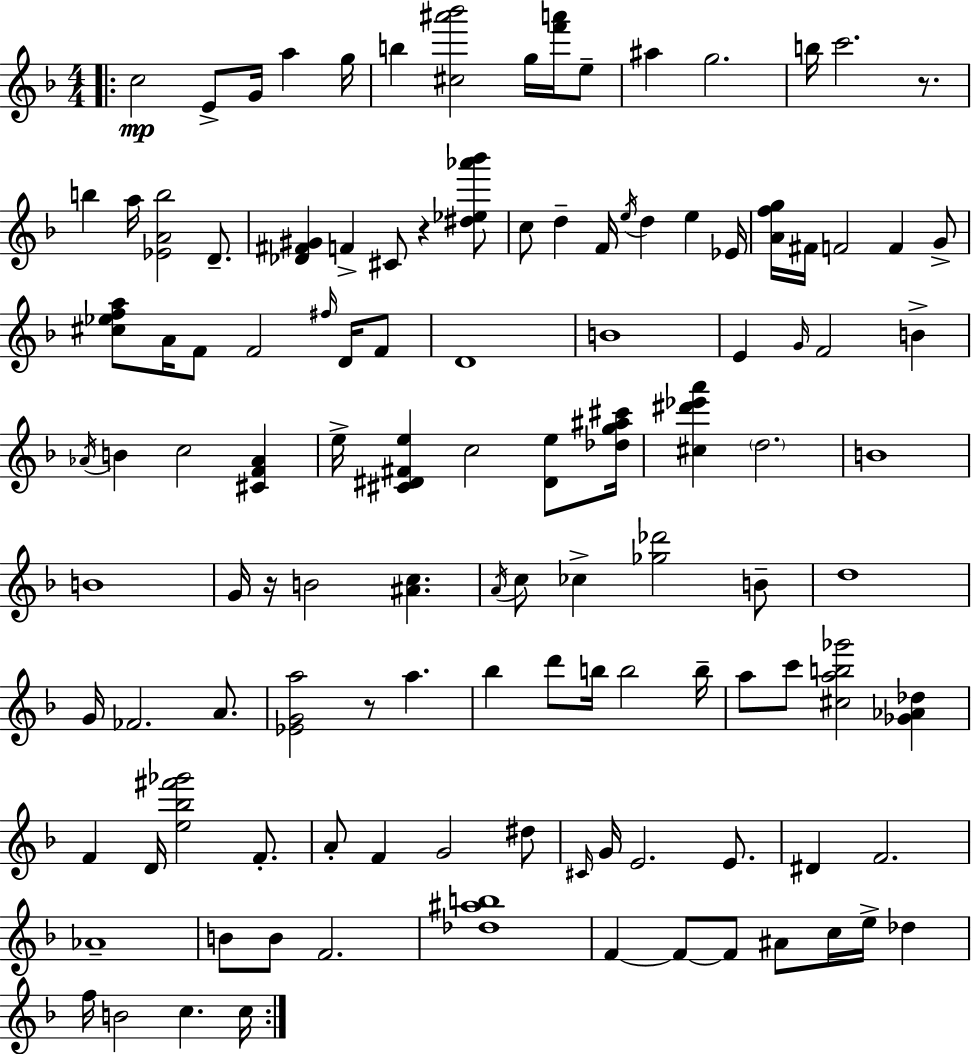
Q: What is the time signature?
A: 4/4